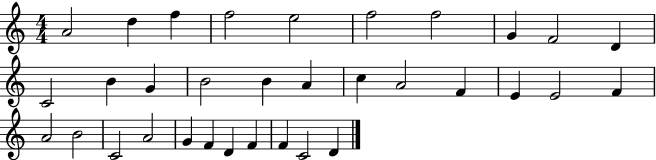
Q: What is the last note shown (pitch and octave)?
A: D4